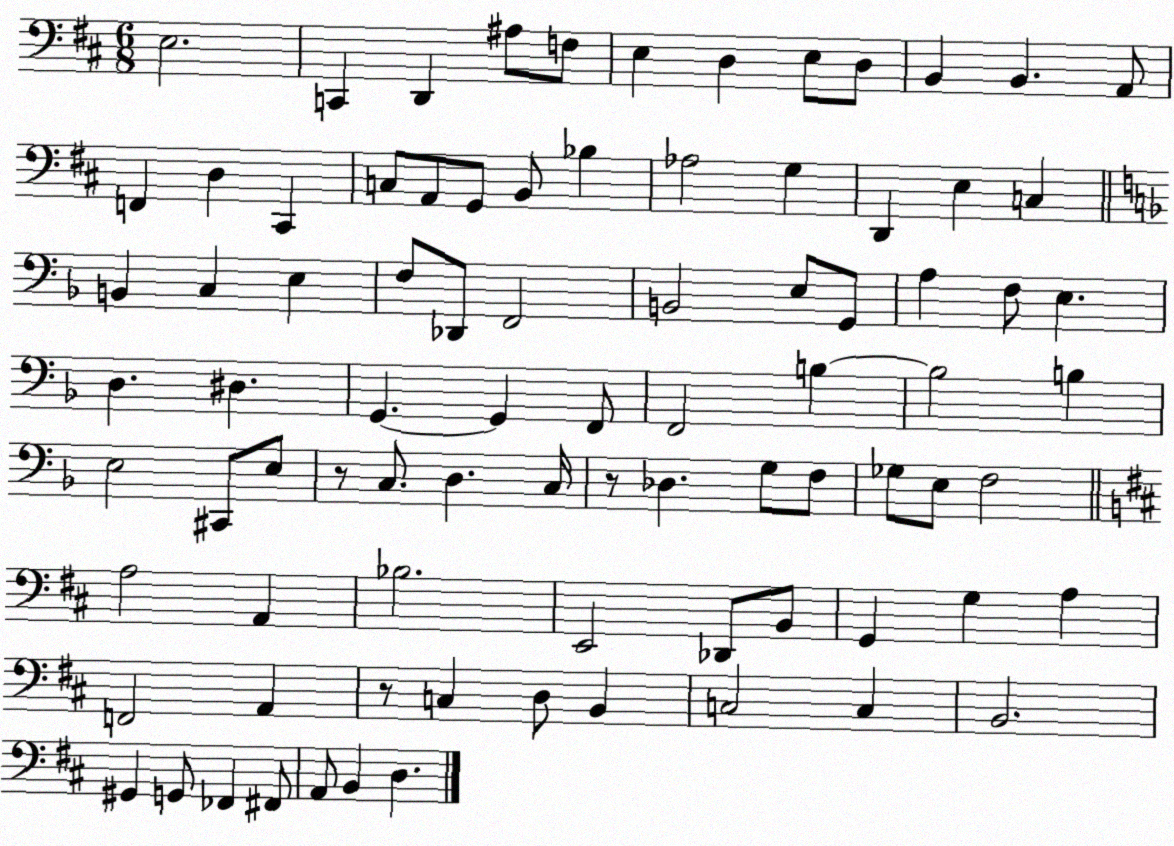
X:1
T:
M:6/8
L:1/8
K:D clef=bass
E,6 | =C,,2 D,,2 ^A, =F, | E,2 D,2 E, D, | B,,2 B,,3 A,, |
=F,,2 D,2 C,,2 | =C, A,, G,, B,, _B,2 | _A,4 G,2 | D,,2 E,2 =C,2 ||
K:F clef=bass
=B,,2 C,2 E,2 | F, _D,, F,,4 | =B,,4 E, G,, | A,2 F, E,3 |
D,3 ^D,3 | G,,3- G,,2 F,, | F,,4 =B,2- | =B,4 =B,2 |
E,4 ^C,, E, | z C,3/2 D,3 C,/2 | z _D,3 G, F, | _G, E, F,4 ||
K:D clef=bass
A,4 A,,2 | _B,6 | E,,4 _D,, B,, | G,,2 G,2 A,2 |
=F,,4 A,,2 | z =C,2 D, B,,2 | =C,4 =C,2 | B,,6 |
^G,,2 =G,, _F,,2 ^F,, | A,, B,,2 D,3 |]